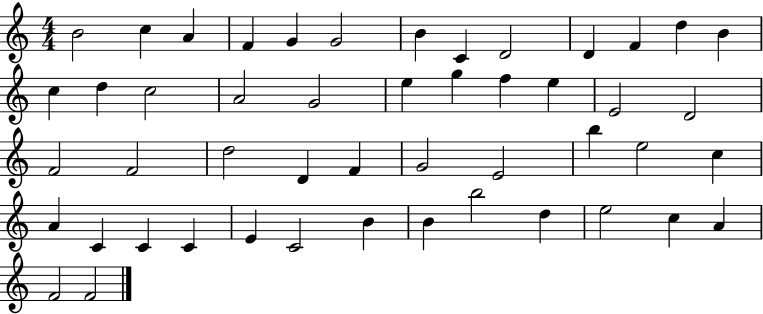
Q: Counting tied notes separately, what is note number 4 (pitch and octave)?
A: F4